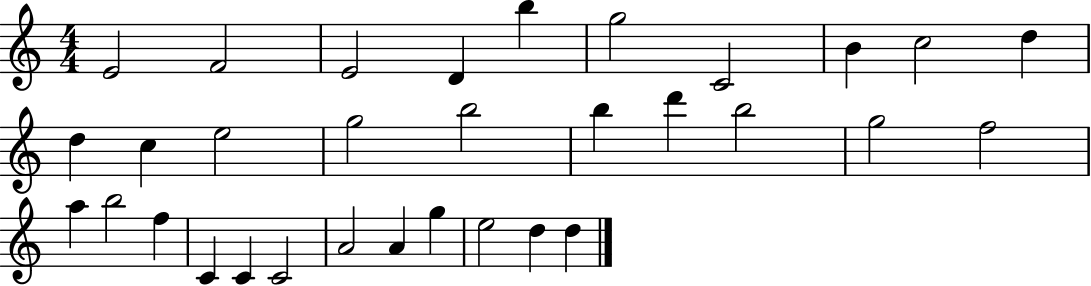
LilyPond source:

{
  \clef treble
  \numericTimeSignature
  \time 4/4
  \key c \major
  e'2 f'2 | e'2 d'4 b''4 | g''2 c'2 | b'4 c''2 d''4 | \break d''4 c''4 e''2 | g''2 b''2 | b''4 d'''4 b''2 | g''2 f''2 | \break a''4 b''2 f''4 | c'4 c'4 c'2 | a'2 a'4 g''4 | e''2 d''4 d''4 | \break \bar "|."
}